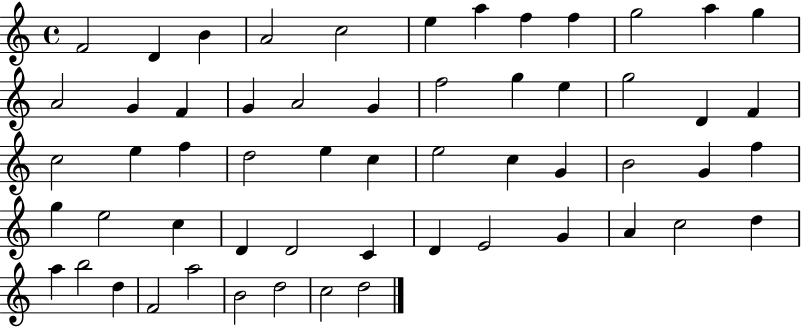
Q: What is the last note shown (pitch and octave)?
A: D5